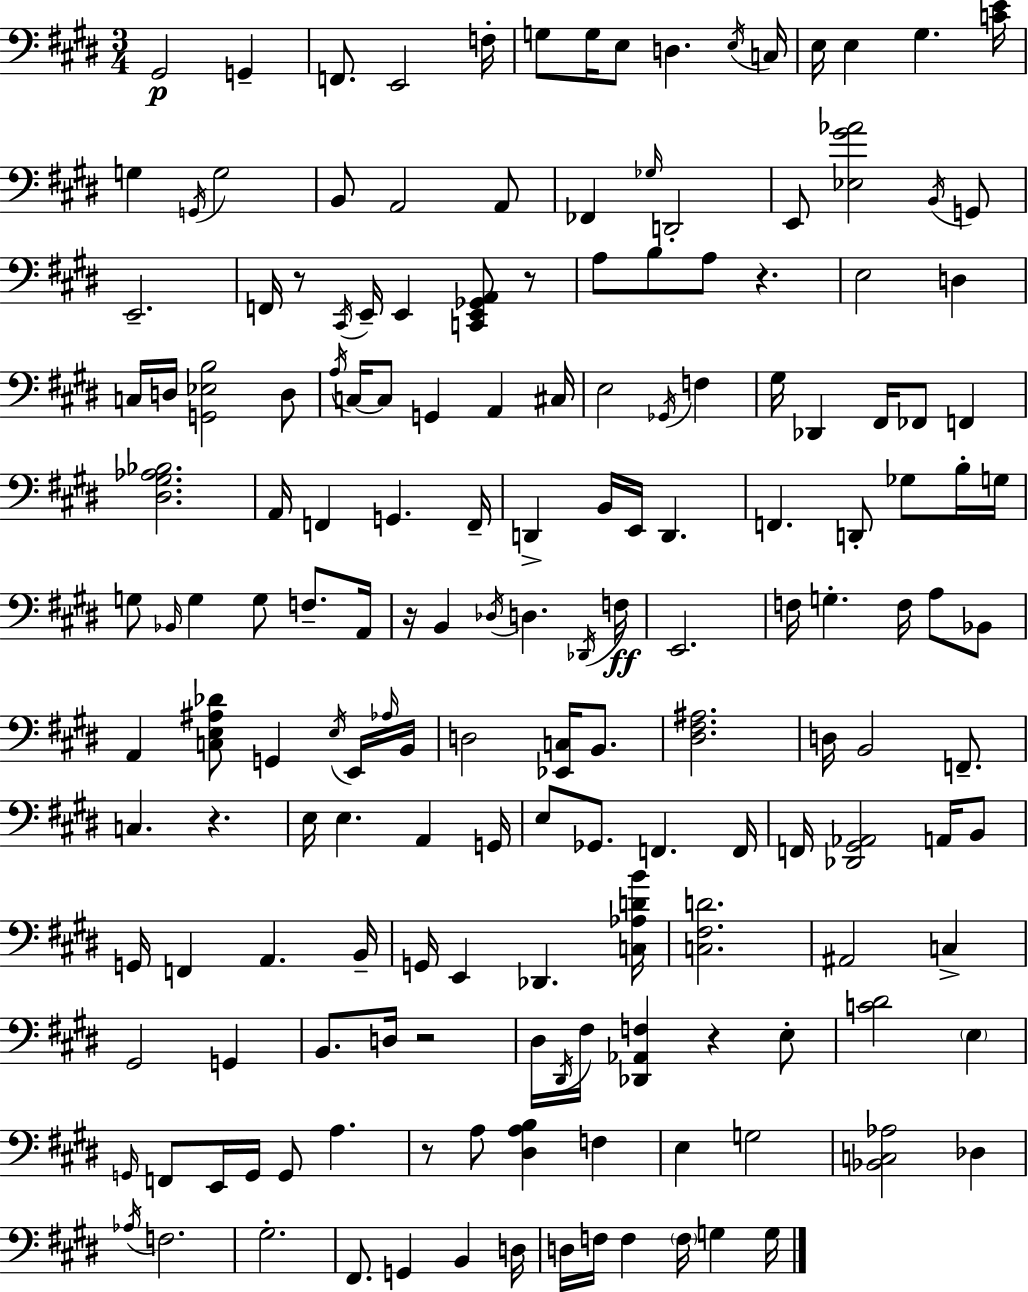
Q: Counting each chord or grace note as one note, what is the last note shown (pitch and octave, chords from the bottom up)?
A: G3